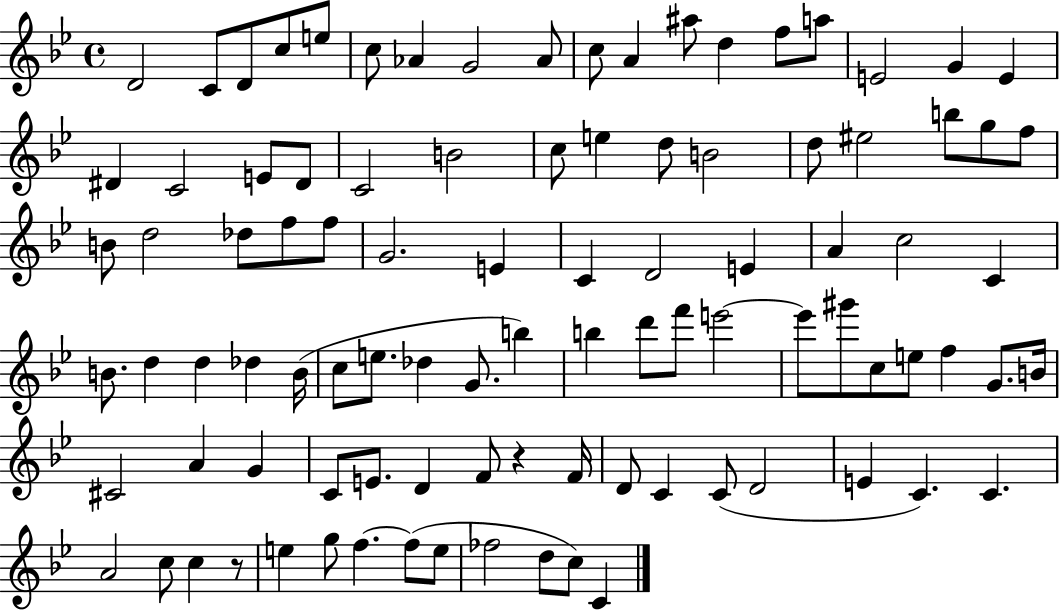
X:1
T:
M:C
L:1/8
K:Bb
D4 C D c =e | c _A2 G4 _A | c A2 ^a d2 f =a | =E4 G2 =E2 |
^D2 C4 =E ^D | C4 =B4 | c =e2 d =B4 | d ^e4 =b g f |
=B d4 _d f f | G6 =E2 | C2 D4 =E2 | A2 c4 C2 |
=B3/2 d2 d2 _d2 (=B/2 | c =e3/2 _d2 G3/2 =b2) | =b2 d' f' =e'4- | =e' ^g' c =e f2 =G3/2 =B/2 |
^C4 A2 G2 | C =E3/2 D2 F z2 F/2 | D C2 (C D4 | =E2 C3) C3 |
A4 c c2 z | =e2 g f3- (f =e | _f4 d c) C2 |]